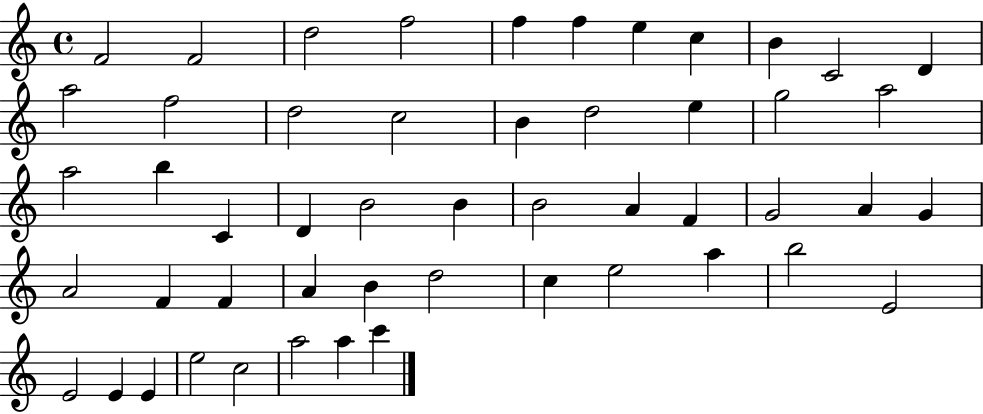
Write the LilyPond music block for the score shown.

{
  \clef treble
  \time 4/4
  \defaultTimeSignature
  \key c \major
  f'2 f'2 | d''2 f''2 | f''4 f''4 e''4 c''4 | b'4 c'2 d'4 | \break a''2 f''2 | d''2 c''2 | b'4 d''2 e''4 | g''2 a''2 | \break a''2 b''4 c'4 | d'4 b'2 b'4 | b'2 a'4 f'4 | g'2 a'4 g'4 | \break a'2 f'4 f'4 | a'4 b'4 d''2 | c''4 e''2 a''4 | b''2 e'2 | \break e'2 e'4 e'4 | e''2 c''2 | a''2 a''4 c'''4 | \bar "|."
}